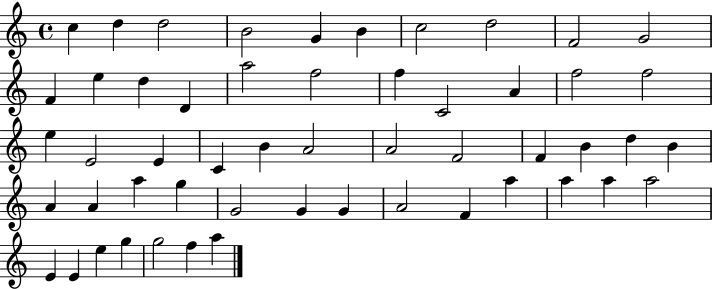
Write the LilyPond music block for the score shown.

{
  \clef treble
  \time 4/4
  \defaultTimeSignature
  \key c \major
  c''4 d''4 d''2 | b'2 g'4 b'4 | c''2 d''2 | f'2 g'2 | \break f'4 e''4 d''4 d'4 | a''2 f''2 | f''4 c'2 a'4 | f''2 f''2 | \break e''4 e'2 e'4 | c'4 b'4 a'2 | a'2 f'2 | f'4 b'4 d''4 b'4 | \break a'4 a'4 a''4 g''4 | g'2 g'4 g'4 | a'2 f'4 a''4 | a''4 a''4 a''2 | \break e'4 e'4 e''4 g''4 | g''2 f''4 a''4 | \bar "|."
}